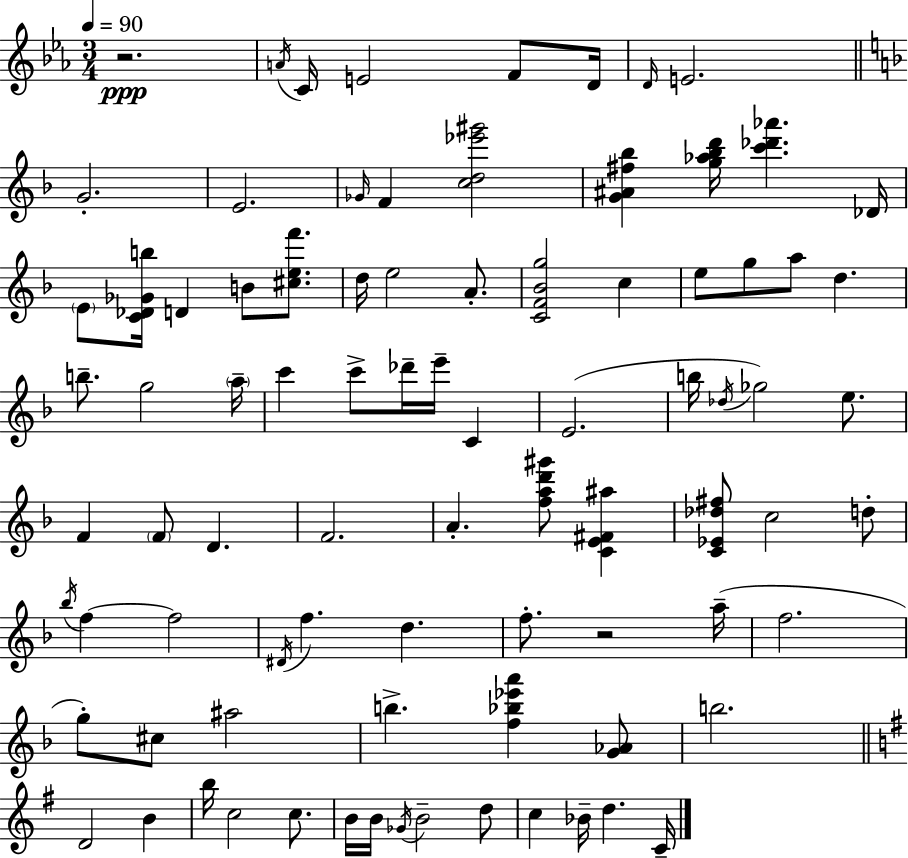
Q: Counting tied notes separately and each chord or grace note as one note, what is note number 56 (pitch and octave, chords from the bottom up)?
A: F5